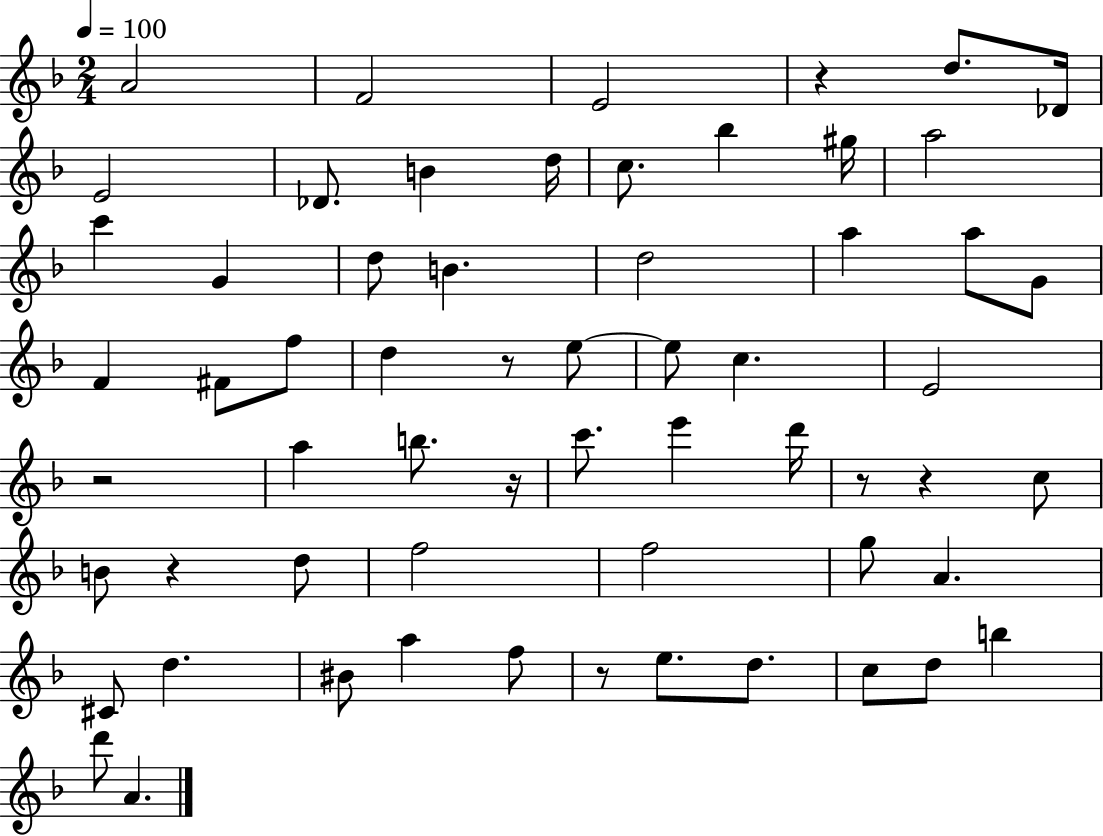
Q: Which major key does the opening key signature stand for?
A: F major